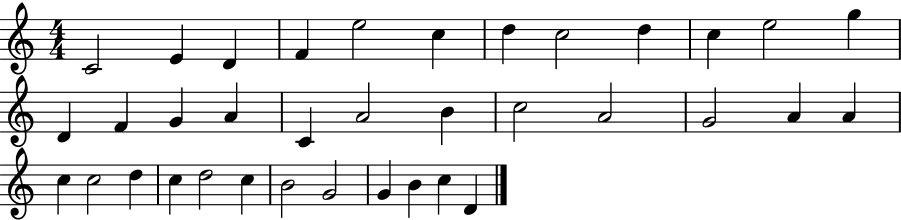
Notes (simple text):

C4/h E4/q D4/q F4/q E5/h C5/q D5/q C5/h D5/q C5/q E5/h G5/q D4/q F4/q G4/q A4/q C4/q A4/h B4/q C5/h A4/h G4/h A4/q A4/q C5/q C5/h D5/q C5/q D5/h C5/q B4/h G4/h G4/q B4/q C5/q D4/q